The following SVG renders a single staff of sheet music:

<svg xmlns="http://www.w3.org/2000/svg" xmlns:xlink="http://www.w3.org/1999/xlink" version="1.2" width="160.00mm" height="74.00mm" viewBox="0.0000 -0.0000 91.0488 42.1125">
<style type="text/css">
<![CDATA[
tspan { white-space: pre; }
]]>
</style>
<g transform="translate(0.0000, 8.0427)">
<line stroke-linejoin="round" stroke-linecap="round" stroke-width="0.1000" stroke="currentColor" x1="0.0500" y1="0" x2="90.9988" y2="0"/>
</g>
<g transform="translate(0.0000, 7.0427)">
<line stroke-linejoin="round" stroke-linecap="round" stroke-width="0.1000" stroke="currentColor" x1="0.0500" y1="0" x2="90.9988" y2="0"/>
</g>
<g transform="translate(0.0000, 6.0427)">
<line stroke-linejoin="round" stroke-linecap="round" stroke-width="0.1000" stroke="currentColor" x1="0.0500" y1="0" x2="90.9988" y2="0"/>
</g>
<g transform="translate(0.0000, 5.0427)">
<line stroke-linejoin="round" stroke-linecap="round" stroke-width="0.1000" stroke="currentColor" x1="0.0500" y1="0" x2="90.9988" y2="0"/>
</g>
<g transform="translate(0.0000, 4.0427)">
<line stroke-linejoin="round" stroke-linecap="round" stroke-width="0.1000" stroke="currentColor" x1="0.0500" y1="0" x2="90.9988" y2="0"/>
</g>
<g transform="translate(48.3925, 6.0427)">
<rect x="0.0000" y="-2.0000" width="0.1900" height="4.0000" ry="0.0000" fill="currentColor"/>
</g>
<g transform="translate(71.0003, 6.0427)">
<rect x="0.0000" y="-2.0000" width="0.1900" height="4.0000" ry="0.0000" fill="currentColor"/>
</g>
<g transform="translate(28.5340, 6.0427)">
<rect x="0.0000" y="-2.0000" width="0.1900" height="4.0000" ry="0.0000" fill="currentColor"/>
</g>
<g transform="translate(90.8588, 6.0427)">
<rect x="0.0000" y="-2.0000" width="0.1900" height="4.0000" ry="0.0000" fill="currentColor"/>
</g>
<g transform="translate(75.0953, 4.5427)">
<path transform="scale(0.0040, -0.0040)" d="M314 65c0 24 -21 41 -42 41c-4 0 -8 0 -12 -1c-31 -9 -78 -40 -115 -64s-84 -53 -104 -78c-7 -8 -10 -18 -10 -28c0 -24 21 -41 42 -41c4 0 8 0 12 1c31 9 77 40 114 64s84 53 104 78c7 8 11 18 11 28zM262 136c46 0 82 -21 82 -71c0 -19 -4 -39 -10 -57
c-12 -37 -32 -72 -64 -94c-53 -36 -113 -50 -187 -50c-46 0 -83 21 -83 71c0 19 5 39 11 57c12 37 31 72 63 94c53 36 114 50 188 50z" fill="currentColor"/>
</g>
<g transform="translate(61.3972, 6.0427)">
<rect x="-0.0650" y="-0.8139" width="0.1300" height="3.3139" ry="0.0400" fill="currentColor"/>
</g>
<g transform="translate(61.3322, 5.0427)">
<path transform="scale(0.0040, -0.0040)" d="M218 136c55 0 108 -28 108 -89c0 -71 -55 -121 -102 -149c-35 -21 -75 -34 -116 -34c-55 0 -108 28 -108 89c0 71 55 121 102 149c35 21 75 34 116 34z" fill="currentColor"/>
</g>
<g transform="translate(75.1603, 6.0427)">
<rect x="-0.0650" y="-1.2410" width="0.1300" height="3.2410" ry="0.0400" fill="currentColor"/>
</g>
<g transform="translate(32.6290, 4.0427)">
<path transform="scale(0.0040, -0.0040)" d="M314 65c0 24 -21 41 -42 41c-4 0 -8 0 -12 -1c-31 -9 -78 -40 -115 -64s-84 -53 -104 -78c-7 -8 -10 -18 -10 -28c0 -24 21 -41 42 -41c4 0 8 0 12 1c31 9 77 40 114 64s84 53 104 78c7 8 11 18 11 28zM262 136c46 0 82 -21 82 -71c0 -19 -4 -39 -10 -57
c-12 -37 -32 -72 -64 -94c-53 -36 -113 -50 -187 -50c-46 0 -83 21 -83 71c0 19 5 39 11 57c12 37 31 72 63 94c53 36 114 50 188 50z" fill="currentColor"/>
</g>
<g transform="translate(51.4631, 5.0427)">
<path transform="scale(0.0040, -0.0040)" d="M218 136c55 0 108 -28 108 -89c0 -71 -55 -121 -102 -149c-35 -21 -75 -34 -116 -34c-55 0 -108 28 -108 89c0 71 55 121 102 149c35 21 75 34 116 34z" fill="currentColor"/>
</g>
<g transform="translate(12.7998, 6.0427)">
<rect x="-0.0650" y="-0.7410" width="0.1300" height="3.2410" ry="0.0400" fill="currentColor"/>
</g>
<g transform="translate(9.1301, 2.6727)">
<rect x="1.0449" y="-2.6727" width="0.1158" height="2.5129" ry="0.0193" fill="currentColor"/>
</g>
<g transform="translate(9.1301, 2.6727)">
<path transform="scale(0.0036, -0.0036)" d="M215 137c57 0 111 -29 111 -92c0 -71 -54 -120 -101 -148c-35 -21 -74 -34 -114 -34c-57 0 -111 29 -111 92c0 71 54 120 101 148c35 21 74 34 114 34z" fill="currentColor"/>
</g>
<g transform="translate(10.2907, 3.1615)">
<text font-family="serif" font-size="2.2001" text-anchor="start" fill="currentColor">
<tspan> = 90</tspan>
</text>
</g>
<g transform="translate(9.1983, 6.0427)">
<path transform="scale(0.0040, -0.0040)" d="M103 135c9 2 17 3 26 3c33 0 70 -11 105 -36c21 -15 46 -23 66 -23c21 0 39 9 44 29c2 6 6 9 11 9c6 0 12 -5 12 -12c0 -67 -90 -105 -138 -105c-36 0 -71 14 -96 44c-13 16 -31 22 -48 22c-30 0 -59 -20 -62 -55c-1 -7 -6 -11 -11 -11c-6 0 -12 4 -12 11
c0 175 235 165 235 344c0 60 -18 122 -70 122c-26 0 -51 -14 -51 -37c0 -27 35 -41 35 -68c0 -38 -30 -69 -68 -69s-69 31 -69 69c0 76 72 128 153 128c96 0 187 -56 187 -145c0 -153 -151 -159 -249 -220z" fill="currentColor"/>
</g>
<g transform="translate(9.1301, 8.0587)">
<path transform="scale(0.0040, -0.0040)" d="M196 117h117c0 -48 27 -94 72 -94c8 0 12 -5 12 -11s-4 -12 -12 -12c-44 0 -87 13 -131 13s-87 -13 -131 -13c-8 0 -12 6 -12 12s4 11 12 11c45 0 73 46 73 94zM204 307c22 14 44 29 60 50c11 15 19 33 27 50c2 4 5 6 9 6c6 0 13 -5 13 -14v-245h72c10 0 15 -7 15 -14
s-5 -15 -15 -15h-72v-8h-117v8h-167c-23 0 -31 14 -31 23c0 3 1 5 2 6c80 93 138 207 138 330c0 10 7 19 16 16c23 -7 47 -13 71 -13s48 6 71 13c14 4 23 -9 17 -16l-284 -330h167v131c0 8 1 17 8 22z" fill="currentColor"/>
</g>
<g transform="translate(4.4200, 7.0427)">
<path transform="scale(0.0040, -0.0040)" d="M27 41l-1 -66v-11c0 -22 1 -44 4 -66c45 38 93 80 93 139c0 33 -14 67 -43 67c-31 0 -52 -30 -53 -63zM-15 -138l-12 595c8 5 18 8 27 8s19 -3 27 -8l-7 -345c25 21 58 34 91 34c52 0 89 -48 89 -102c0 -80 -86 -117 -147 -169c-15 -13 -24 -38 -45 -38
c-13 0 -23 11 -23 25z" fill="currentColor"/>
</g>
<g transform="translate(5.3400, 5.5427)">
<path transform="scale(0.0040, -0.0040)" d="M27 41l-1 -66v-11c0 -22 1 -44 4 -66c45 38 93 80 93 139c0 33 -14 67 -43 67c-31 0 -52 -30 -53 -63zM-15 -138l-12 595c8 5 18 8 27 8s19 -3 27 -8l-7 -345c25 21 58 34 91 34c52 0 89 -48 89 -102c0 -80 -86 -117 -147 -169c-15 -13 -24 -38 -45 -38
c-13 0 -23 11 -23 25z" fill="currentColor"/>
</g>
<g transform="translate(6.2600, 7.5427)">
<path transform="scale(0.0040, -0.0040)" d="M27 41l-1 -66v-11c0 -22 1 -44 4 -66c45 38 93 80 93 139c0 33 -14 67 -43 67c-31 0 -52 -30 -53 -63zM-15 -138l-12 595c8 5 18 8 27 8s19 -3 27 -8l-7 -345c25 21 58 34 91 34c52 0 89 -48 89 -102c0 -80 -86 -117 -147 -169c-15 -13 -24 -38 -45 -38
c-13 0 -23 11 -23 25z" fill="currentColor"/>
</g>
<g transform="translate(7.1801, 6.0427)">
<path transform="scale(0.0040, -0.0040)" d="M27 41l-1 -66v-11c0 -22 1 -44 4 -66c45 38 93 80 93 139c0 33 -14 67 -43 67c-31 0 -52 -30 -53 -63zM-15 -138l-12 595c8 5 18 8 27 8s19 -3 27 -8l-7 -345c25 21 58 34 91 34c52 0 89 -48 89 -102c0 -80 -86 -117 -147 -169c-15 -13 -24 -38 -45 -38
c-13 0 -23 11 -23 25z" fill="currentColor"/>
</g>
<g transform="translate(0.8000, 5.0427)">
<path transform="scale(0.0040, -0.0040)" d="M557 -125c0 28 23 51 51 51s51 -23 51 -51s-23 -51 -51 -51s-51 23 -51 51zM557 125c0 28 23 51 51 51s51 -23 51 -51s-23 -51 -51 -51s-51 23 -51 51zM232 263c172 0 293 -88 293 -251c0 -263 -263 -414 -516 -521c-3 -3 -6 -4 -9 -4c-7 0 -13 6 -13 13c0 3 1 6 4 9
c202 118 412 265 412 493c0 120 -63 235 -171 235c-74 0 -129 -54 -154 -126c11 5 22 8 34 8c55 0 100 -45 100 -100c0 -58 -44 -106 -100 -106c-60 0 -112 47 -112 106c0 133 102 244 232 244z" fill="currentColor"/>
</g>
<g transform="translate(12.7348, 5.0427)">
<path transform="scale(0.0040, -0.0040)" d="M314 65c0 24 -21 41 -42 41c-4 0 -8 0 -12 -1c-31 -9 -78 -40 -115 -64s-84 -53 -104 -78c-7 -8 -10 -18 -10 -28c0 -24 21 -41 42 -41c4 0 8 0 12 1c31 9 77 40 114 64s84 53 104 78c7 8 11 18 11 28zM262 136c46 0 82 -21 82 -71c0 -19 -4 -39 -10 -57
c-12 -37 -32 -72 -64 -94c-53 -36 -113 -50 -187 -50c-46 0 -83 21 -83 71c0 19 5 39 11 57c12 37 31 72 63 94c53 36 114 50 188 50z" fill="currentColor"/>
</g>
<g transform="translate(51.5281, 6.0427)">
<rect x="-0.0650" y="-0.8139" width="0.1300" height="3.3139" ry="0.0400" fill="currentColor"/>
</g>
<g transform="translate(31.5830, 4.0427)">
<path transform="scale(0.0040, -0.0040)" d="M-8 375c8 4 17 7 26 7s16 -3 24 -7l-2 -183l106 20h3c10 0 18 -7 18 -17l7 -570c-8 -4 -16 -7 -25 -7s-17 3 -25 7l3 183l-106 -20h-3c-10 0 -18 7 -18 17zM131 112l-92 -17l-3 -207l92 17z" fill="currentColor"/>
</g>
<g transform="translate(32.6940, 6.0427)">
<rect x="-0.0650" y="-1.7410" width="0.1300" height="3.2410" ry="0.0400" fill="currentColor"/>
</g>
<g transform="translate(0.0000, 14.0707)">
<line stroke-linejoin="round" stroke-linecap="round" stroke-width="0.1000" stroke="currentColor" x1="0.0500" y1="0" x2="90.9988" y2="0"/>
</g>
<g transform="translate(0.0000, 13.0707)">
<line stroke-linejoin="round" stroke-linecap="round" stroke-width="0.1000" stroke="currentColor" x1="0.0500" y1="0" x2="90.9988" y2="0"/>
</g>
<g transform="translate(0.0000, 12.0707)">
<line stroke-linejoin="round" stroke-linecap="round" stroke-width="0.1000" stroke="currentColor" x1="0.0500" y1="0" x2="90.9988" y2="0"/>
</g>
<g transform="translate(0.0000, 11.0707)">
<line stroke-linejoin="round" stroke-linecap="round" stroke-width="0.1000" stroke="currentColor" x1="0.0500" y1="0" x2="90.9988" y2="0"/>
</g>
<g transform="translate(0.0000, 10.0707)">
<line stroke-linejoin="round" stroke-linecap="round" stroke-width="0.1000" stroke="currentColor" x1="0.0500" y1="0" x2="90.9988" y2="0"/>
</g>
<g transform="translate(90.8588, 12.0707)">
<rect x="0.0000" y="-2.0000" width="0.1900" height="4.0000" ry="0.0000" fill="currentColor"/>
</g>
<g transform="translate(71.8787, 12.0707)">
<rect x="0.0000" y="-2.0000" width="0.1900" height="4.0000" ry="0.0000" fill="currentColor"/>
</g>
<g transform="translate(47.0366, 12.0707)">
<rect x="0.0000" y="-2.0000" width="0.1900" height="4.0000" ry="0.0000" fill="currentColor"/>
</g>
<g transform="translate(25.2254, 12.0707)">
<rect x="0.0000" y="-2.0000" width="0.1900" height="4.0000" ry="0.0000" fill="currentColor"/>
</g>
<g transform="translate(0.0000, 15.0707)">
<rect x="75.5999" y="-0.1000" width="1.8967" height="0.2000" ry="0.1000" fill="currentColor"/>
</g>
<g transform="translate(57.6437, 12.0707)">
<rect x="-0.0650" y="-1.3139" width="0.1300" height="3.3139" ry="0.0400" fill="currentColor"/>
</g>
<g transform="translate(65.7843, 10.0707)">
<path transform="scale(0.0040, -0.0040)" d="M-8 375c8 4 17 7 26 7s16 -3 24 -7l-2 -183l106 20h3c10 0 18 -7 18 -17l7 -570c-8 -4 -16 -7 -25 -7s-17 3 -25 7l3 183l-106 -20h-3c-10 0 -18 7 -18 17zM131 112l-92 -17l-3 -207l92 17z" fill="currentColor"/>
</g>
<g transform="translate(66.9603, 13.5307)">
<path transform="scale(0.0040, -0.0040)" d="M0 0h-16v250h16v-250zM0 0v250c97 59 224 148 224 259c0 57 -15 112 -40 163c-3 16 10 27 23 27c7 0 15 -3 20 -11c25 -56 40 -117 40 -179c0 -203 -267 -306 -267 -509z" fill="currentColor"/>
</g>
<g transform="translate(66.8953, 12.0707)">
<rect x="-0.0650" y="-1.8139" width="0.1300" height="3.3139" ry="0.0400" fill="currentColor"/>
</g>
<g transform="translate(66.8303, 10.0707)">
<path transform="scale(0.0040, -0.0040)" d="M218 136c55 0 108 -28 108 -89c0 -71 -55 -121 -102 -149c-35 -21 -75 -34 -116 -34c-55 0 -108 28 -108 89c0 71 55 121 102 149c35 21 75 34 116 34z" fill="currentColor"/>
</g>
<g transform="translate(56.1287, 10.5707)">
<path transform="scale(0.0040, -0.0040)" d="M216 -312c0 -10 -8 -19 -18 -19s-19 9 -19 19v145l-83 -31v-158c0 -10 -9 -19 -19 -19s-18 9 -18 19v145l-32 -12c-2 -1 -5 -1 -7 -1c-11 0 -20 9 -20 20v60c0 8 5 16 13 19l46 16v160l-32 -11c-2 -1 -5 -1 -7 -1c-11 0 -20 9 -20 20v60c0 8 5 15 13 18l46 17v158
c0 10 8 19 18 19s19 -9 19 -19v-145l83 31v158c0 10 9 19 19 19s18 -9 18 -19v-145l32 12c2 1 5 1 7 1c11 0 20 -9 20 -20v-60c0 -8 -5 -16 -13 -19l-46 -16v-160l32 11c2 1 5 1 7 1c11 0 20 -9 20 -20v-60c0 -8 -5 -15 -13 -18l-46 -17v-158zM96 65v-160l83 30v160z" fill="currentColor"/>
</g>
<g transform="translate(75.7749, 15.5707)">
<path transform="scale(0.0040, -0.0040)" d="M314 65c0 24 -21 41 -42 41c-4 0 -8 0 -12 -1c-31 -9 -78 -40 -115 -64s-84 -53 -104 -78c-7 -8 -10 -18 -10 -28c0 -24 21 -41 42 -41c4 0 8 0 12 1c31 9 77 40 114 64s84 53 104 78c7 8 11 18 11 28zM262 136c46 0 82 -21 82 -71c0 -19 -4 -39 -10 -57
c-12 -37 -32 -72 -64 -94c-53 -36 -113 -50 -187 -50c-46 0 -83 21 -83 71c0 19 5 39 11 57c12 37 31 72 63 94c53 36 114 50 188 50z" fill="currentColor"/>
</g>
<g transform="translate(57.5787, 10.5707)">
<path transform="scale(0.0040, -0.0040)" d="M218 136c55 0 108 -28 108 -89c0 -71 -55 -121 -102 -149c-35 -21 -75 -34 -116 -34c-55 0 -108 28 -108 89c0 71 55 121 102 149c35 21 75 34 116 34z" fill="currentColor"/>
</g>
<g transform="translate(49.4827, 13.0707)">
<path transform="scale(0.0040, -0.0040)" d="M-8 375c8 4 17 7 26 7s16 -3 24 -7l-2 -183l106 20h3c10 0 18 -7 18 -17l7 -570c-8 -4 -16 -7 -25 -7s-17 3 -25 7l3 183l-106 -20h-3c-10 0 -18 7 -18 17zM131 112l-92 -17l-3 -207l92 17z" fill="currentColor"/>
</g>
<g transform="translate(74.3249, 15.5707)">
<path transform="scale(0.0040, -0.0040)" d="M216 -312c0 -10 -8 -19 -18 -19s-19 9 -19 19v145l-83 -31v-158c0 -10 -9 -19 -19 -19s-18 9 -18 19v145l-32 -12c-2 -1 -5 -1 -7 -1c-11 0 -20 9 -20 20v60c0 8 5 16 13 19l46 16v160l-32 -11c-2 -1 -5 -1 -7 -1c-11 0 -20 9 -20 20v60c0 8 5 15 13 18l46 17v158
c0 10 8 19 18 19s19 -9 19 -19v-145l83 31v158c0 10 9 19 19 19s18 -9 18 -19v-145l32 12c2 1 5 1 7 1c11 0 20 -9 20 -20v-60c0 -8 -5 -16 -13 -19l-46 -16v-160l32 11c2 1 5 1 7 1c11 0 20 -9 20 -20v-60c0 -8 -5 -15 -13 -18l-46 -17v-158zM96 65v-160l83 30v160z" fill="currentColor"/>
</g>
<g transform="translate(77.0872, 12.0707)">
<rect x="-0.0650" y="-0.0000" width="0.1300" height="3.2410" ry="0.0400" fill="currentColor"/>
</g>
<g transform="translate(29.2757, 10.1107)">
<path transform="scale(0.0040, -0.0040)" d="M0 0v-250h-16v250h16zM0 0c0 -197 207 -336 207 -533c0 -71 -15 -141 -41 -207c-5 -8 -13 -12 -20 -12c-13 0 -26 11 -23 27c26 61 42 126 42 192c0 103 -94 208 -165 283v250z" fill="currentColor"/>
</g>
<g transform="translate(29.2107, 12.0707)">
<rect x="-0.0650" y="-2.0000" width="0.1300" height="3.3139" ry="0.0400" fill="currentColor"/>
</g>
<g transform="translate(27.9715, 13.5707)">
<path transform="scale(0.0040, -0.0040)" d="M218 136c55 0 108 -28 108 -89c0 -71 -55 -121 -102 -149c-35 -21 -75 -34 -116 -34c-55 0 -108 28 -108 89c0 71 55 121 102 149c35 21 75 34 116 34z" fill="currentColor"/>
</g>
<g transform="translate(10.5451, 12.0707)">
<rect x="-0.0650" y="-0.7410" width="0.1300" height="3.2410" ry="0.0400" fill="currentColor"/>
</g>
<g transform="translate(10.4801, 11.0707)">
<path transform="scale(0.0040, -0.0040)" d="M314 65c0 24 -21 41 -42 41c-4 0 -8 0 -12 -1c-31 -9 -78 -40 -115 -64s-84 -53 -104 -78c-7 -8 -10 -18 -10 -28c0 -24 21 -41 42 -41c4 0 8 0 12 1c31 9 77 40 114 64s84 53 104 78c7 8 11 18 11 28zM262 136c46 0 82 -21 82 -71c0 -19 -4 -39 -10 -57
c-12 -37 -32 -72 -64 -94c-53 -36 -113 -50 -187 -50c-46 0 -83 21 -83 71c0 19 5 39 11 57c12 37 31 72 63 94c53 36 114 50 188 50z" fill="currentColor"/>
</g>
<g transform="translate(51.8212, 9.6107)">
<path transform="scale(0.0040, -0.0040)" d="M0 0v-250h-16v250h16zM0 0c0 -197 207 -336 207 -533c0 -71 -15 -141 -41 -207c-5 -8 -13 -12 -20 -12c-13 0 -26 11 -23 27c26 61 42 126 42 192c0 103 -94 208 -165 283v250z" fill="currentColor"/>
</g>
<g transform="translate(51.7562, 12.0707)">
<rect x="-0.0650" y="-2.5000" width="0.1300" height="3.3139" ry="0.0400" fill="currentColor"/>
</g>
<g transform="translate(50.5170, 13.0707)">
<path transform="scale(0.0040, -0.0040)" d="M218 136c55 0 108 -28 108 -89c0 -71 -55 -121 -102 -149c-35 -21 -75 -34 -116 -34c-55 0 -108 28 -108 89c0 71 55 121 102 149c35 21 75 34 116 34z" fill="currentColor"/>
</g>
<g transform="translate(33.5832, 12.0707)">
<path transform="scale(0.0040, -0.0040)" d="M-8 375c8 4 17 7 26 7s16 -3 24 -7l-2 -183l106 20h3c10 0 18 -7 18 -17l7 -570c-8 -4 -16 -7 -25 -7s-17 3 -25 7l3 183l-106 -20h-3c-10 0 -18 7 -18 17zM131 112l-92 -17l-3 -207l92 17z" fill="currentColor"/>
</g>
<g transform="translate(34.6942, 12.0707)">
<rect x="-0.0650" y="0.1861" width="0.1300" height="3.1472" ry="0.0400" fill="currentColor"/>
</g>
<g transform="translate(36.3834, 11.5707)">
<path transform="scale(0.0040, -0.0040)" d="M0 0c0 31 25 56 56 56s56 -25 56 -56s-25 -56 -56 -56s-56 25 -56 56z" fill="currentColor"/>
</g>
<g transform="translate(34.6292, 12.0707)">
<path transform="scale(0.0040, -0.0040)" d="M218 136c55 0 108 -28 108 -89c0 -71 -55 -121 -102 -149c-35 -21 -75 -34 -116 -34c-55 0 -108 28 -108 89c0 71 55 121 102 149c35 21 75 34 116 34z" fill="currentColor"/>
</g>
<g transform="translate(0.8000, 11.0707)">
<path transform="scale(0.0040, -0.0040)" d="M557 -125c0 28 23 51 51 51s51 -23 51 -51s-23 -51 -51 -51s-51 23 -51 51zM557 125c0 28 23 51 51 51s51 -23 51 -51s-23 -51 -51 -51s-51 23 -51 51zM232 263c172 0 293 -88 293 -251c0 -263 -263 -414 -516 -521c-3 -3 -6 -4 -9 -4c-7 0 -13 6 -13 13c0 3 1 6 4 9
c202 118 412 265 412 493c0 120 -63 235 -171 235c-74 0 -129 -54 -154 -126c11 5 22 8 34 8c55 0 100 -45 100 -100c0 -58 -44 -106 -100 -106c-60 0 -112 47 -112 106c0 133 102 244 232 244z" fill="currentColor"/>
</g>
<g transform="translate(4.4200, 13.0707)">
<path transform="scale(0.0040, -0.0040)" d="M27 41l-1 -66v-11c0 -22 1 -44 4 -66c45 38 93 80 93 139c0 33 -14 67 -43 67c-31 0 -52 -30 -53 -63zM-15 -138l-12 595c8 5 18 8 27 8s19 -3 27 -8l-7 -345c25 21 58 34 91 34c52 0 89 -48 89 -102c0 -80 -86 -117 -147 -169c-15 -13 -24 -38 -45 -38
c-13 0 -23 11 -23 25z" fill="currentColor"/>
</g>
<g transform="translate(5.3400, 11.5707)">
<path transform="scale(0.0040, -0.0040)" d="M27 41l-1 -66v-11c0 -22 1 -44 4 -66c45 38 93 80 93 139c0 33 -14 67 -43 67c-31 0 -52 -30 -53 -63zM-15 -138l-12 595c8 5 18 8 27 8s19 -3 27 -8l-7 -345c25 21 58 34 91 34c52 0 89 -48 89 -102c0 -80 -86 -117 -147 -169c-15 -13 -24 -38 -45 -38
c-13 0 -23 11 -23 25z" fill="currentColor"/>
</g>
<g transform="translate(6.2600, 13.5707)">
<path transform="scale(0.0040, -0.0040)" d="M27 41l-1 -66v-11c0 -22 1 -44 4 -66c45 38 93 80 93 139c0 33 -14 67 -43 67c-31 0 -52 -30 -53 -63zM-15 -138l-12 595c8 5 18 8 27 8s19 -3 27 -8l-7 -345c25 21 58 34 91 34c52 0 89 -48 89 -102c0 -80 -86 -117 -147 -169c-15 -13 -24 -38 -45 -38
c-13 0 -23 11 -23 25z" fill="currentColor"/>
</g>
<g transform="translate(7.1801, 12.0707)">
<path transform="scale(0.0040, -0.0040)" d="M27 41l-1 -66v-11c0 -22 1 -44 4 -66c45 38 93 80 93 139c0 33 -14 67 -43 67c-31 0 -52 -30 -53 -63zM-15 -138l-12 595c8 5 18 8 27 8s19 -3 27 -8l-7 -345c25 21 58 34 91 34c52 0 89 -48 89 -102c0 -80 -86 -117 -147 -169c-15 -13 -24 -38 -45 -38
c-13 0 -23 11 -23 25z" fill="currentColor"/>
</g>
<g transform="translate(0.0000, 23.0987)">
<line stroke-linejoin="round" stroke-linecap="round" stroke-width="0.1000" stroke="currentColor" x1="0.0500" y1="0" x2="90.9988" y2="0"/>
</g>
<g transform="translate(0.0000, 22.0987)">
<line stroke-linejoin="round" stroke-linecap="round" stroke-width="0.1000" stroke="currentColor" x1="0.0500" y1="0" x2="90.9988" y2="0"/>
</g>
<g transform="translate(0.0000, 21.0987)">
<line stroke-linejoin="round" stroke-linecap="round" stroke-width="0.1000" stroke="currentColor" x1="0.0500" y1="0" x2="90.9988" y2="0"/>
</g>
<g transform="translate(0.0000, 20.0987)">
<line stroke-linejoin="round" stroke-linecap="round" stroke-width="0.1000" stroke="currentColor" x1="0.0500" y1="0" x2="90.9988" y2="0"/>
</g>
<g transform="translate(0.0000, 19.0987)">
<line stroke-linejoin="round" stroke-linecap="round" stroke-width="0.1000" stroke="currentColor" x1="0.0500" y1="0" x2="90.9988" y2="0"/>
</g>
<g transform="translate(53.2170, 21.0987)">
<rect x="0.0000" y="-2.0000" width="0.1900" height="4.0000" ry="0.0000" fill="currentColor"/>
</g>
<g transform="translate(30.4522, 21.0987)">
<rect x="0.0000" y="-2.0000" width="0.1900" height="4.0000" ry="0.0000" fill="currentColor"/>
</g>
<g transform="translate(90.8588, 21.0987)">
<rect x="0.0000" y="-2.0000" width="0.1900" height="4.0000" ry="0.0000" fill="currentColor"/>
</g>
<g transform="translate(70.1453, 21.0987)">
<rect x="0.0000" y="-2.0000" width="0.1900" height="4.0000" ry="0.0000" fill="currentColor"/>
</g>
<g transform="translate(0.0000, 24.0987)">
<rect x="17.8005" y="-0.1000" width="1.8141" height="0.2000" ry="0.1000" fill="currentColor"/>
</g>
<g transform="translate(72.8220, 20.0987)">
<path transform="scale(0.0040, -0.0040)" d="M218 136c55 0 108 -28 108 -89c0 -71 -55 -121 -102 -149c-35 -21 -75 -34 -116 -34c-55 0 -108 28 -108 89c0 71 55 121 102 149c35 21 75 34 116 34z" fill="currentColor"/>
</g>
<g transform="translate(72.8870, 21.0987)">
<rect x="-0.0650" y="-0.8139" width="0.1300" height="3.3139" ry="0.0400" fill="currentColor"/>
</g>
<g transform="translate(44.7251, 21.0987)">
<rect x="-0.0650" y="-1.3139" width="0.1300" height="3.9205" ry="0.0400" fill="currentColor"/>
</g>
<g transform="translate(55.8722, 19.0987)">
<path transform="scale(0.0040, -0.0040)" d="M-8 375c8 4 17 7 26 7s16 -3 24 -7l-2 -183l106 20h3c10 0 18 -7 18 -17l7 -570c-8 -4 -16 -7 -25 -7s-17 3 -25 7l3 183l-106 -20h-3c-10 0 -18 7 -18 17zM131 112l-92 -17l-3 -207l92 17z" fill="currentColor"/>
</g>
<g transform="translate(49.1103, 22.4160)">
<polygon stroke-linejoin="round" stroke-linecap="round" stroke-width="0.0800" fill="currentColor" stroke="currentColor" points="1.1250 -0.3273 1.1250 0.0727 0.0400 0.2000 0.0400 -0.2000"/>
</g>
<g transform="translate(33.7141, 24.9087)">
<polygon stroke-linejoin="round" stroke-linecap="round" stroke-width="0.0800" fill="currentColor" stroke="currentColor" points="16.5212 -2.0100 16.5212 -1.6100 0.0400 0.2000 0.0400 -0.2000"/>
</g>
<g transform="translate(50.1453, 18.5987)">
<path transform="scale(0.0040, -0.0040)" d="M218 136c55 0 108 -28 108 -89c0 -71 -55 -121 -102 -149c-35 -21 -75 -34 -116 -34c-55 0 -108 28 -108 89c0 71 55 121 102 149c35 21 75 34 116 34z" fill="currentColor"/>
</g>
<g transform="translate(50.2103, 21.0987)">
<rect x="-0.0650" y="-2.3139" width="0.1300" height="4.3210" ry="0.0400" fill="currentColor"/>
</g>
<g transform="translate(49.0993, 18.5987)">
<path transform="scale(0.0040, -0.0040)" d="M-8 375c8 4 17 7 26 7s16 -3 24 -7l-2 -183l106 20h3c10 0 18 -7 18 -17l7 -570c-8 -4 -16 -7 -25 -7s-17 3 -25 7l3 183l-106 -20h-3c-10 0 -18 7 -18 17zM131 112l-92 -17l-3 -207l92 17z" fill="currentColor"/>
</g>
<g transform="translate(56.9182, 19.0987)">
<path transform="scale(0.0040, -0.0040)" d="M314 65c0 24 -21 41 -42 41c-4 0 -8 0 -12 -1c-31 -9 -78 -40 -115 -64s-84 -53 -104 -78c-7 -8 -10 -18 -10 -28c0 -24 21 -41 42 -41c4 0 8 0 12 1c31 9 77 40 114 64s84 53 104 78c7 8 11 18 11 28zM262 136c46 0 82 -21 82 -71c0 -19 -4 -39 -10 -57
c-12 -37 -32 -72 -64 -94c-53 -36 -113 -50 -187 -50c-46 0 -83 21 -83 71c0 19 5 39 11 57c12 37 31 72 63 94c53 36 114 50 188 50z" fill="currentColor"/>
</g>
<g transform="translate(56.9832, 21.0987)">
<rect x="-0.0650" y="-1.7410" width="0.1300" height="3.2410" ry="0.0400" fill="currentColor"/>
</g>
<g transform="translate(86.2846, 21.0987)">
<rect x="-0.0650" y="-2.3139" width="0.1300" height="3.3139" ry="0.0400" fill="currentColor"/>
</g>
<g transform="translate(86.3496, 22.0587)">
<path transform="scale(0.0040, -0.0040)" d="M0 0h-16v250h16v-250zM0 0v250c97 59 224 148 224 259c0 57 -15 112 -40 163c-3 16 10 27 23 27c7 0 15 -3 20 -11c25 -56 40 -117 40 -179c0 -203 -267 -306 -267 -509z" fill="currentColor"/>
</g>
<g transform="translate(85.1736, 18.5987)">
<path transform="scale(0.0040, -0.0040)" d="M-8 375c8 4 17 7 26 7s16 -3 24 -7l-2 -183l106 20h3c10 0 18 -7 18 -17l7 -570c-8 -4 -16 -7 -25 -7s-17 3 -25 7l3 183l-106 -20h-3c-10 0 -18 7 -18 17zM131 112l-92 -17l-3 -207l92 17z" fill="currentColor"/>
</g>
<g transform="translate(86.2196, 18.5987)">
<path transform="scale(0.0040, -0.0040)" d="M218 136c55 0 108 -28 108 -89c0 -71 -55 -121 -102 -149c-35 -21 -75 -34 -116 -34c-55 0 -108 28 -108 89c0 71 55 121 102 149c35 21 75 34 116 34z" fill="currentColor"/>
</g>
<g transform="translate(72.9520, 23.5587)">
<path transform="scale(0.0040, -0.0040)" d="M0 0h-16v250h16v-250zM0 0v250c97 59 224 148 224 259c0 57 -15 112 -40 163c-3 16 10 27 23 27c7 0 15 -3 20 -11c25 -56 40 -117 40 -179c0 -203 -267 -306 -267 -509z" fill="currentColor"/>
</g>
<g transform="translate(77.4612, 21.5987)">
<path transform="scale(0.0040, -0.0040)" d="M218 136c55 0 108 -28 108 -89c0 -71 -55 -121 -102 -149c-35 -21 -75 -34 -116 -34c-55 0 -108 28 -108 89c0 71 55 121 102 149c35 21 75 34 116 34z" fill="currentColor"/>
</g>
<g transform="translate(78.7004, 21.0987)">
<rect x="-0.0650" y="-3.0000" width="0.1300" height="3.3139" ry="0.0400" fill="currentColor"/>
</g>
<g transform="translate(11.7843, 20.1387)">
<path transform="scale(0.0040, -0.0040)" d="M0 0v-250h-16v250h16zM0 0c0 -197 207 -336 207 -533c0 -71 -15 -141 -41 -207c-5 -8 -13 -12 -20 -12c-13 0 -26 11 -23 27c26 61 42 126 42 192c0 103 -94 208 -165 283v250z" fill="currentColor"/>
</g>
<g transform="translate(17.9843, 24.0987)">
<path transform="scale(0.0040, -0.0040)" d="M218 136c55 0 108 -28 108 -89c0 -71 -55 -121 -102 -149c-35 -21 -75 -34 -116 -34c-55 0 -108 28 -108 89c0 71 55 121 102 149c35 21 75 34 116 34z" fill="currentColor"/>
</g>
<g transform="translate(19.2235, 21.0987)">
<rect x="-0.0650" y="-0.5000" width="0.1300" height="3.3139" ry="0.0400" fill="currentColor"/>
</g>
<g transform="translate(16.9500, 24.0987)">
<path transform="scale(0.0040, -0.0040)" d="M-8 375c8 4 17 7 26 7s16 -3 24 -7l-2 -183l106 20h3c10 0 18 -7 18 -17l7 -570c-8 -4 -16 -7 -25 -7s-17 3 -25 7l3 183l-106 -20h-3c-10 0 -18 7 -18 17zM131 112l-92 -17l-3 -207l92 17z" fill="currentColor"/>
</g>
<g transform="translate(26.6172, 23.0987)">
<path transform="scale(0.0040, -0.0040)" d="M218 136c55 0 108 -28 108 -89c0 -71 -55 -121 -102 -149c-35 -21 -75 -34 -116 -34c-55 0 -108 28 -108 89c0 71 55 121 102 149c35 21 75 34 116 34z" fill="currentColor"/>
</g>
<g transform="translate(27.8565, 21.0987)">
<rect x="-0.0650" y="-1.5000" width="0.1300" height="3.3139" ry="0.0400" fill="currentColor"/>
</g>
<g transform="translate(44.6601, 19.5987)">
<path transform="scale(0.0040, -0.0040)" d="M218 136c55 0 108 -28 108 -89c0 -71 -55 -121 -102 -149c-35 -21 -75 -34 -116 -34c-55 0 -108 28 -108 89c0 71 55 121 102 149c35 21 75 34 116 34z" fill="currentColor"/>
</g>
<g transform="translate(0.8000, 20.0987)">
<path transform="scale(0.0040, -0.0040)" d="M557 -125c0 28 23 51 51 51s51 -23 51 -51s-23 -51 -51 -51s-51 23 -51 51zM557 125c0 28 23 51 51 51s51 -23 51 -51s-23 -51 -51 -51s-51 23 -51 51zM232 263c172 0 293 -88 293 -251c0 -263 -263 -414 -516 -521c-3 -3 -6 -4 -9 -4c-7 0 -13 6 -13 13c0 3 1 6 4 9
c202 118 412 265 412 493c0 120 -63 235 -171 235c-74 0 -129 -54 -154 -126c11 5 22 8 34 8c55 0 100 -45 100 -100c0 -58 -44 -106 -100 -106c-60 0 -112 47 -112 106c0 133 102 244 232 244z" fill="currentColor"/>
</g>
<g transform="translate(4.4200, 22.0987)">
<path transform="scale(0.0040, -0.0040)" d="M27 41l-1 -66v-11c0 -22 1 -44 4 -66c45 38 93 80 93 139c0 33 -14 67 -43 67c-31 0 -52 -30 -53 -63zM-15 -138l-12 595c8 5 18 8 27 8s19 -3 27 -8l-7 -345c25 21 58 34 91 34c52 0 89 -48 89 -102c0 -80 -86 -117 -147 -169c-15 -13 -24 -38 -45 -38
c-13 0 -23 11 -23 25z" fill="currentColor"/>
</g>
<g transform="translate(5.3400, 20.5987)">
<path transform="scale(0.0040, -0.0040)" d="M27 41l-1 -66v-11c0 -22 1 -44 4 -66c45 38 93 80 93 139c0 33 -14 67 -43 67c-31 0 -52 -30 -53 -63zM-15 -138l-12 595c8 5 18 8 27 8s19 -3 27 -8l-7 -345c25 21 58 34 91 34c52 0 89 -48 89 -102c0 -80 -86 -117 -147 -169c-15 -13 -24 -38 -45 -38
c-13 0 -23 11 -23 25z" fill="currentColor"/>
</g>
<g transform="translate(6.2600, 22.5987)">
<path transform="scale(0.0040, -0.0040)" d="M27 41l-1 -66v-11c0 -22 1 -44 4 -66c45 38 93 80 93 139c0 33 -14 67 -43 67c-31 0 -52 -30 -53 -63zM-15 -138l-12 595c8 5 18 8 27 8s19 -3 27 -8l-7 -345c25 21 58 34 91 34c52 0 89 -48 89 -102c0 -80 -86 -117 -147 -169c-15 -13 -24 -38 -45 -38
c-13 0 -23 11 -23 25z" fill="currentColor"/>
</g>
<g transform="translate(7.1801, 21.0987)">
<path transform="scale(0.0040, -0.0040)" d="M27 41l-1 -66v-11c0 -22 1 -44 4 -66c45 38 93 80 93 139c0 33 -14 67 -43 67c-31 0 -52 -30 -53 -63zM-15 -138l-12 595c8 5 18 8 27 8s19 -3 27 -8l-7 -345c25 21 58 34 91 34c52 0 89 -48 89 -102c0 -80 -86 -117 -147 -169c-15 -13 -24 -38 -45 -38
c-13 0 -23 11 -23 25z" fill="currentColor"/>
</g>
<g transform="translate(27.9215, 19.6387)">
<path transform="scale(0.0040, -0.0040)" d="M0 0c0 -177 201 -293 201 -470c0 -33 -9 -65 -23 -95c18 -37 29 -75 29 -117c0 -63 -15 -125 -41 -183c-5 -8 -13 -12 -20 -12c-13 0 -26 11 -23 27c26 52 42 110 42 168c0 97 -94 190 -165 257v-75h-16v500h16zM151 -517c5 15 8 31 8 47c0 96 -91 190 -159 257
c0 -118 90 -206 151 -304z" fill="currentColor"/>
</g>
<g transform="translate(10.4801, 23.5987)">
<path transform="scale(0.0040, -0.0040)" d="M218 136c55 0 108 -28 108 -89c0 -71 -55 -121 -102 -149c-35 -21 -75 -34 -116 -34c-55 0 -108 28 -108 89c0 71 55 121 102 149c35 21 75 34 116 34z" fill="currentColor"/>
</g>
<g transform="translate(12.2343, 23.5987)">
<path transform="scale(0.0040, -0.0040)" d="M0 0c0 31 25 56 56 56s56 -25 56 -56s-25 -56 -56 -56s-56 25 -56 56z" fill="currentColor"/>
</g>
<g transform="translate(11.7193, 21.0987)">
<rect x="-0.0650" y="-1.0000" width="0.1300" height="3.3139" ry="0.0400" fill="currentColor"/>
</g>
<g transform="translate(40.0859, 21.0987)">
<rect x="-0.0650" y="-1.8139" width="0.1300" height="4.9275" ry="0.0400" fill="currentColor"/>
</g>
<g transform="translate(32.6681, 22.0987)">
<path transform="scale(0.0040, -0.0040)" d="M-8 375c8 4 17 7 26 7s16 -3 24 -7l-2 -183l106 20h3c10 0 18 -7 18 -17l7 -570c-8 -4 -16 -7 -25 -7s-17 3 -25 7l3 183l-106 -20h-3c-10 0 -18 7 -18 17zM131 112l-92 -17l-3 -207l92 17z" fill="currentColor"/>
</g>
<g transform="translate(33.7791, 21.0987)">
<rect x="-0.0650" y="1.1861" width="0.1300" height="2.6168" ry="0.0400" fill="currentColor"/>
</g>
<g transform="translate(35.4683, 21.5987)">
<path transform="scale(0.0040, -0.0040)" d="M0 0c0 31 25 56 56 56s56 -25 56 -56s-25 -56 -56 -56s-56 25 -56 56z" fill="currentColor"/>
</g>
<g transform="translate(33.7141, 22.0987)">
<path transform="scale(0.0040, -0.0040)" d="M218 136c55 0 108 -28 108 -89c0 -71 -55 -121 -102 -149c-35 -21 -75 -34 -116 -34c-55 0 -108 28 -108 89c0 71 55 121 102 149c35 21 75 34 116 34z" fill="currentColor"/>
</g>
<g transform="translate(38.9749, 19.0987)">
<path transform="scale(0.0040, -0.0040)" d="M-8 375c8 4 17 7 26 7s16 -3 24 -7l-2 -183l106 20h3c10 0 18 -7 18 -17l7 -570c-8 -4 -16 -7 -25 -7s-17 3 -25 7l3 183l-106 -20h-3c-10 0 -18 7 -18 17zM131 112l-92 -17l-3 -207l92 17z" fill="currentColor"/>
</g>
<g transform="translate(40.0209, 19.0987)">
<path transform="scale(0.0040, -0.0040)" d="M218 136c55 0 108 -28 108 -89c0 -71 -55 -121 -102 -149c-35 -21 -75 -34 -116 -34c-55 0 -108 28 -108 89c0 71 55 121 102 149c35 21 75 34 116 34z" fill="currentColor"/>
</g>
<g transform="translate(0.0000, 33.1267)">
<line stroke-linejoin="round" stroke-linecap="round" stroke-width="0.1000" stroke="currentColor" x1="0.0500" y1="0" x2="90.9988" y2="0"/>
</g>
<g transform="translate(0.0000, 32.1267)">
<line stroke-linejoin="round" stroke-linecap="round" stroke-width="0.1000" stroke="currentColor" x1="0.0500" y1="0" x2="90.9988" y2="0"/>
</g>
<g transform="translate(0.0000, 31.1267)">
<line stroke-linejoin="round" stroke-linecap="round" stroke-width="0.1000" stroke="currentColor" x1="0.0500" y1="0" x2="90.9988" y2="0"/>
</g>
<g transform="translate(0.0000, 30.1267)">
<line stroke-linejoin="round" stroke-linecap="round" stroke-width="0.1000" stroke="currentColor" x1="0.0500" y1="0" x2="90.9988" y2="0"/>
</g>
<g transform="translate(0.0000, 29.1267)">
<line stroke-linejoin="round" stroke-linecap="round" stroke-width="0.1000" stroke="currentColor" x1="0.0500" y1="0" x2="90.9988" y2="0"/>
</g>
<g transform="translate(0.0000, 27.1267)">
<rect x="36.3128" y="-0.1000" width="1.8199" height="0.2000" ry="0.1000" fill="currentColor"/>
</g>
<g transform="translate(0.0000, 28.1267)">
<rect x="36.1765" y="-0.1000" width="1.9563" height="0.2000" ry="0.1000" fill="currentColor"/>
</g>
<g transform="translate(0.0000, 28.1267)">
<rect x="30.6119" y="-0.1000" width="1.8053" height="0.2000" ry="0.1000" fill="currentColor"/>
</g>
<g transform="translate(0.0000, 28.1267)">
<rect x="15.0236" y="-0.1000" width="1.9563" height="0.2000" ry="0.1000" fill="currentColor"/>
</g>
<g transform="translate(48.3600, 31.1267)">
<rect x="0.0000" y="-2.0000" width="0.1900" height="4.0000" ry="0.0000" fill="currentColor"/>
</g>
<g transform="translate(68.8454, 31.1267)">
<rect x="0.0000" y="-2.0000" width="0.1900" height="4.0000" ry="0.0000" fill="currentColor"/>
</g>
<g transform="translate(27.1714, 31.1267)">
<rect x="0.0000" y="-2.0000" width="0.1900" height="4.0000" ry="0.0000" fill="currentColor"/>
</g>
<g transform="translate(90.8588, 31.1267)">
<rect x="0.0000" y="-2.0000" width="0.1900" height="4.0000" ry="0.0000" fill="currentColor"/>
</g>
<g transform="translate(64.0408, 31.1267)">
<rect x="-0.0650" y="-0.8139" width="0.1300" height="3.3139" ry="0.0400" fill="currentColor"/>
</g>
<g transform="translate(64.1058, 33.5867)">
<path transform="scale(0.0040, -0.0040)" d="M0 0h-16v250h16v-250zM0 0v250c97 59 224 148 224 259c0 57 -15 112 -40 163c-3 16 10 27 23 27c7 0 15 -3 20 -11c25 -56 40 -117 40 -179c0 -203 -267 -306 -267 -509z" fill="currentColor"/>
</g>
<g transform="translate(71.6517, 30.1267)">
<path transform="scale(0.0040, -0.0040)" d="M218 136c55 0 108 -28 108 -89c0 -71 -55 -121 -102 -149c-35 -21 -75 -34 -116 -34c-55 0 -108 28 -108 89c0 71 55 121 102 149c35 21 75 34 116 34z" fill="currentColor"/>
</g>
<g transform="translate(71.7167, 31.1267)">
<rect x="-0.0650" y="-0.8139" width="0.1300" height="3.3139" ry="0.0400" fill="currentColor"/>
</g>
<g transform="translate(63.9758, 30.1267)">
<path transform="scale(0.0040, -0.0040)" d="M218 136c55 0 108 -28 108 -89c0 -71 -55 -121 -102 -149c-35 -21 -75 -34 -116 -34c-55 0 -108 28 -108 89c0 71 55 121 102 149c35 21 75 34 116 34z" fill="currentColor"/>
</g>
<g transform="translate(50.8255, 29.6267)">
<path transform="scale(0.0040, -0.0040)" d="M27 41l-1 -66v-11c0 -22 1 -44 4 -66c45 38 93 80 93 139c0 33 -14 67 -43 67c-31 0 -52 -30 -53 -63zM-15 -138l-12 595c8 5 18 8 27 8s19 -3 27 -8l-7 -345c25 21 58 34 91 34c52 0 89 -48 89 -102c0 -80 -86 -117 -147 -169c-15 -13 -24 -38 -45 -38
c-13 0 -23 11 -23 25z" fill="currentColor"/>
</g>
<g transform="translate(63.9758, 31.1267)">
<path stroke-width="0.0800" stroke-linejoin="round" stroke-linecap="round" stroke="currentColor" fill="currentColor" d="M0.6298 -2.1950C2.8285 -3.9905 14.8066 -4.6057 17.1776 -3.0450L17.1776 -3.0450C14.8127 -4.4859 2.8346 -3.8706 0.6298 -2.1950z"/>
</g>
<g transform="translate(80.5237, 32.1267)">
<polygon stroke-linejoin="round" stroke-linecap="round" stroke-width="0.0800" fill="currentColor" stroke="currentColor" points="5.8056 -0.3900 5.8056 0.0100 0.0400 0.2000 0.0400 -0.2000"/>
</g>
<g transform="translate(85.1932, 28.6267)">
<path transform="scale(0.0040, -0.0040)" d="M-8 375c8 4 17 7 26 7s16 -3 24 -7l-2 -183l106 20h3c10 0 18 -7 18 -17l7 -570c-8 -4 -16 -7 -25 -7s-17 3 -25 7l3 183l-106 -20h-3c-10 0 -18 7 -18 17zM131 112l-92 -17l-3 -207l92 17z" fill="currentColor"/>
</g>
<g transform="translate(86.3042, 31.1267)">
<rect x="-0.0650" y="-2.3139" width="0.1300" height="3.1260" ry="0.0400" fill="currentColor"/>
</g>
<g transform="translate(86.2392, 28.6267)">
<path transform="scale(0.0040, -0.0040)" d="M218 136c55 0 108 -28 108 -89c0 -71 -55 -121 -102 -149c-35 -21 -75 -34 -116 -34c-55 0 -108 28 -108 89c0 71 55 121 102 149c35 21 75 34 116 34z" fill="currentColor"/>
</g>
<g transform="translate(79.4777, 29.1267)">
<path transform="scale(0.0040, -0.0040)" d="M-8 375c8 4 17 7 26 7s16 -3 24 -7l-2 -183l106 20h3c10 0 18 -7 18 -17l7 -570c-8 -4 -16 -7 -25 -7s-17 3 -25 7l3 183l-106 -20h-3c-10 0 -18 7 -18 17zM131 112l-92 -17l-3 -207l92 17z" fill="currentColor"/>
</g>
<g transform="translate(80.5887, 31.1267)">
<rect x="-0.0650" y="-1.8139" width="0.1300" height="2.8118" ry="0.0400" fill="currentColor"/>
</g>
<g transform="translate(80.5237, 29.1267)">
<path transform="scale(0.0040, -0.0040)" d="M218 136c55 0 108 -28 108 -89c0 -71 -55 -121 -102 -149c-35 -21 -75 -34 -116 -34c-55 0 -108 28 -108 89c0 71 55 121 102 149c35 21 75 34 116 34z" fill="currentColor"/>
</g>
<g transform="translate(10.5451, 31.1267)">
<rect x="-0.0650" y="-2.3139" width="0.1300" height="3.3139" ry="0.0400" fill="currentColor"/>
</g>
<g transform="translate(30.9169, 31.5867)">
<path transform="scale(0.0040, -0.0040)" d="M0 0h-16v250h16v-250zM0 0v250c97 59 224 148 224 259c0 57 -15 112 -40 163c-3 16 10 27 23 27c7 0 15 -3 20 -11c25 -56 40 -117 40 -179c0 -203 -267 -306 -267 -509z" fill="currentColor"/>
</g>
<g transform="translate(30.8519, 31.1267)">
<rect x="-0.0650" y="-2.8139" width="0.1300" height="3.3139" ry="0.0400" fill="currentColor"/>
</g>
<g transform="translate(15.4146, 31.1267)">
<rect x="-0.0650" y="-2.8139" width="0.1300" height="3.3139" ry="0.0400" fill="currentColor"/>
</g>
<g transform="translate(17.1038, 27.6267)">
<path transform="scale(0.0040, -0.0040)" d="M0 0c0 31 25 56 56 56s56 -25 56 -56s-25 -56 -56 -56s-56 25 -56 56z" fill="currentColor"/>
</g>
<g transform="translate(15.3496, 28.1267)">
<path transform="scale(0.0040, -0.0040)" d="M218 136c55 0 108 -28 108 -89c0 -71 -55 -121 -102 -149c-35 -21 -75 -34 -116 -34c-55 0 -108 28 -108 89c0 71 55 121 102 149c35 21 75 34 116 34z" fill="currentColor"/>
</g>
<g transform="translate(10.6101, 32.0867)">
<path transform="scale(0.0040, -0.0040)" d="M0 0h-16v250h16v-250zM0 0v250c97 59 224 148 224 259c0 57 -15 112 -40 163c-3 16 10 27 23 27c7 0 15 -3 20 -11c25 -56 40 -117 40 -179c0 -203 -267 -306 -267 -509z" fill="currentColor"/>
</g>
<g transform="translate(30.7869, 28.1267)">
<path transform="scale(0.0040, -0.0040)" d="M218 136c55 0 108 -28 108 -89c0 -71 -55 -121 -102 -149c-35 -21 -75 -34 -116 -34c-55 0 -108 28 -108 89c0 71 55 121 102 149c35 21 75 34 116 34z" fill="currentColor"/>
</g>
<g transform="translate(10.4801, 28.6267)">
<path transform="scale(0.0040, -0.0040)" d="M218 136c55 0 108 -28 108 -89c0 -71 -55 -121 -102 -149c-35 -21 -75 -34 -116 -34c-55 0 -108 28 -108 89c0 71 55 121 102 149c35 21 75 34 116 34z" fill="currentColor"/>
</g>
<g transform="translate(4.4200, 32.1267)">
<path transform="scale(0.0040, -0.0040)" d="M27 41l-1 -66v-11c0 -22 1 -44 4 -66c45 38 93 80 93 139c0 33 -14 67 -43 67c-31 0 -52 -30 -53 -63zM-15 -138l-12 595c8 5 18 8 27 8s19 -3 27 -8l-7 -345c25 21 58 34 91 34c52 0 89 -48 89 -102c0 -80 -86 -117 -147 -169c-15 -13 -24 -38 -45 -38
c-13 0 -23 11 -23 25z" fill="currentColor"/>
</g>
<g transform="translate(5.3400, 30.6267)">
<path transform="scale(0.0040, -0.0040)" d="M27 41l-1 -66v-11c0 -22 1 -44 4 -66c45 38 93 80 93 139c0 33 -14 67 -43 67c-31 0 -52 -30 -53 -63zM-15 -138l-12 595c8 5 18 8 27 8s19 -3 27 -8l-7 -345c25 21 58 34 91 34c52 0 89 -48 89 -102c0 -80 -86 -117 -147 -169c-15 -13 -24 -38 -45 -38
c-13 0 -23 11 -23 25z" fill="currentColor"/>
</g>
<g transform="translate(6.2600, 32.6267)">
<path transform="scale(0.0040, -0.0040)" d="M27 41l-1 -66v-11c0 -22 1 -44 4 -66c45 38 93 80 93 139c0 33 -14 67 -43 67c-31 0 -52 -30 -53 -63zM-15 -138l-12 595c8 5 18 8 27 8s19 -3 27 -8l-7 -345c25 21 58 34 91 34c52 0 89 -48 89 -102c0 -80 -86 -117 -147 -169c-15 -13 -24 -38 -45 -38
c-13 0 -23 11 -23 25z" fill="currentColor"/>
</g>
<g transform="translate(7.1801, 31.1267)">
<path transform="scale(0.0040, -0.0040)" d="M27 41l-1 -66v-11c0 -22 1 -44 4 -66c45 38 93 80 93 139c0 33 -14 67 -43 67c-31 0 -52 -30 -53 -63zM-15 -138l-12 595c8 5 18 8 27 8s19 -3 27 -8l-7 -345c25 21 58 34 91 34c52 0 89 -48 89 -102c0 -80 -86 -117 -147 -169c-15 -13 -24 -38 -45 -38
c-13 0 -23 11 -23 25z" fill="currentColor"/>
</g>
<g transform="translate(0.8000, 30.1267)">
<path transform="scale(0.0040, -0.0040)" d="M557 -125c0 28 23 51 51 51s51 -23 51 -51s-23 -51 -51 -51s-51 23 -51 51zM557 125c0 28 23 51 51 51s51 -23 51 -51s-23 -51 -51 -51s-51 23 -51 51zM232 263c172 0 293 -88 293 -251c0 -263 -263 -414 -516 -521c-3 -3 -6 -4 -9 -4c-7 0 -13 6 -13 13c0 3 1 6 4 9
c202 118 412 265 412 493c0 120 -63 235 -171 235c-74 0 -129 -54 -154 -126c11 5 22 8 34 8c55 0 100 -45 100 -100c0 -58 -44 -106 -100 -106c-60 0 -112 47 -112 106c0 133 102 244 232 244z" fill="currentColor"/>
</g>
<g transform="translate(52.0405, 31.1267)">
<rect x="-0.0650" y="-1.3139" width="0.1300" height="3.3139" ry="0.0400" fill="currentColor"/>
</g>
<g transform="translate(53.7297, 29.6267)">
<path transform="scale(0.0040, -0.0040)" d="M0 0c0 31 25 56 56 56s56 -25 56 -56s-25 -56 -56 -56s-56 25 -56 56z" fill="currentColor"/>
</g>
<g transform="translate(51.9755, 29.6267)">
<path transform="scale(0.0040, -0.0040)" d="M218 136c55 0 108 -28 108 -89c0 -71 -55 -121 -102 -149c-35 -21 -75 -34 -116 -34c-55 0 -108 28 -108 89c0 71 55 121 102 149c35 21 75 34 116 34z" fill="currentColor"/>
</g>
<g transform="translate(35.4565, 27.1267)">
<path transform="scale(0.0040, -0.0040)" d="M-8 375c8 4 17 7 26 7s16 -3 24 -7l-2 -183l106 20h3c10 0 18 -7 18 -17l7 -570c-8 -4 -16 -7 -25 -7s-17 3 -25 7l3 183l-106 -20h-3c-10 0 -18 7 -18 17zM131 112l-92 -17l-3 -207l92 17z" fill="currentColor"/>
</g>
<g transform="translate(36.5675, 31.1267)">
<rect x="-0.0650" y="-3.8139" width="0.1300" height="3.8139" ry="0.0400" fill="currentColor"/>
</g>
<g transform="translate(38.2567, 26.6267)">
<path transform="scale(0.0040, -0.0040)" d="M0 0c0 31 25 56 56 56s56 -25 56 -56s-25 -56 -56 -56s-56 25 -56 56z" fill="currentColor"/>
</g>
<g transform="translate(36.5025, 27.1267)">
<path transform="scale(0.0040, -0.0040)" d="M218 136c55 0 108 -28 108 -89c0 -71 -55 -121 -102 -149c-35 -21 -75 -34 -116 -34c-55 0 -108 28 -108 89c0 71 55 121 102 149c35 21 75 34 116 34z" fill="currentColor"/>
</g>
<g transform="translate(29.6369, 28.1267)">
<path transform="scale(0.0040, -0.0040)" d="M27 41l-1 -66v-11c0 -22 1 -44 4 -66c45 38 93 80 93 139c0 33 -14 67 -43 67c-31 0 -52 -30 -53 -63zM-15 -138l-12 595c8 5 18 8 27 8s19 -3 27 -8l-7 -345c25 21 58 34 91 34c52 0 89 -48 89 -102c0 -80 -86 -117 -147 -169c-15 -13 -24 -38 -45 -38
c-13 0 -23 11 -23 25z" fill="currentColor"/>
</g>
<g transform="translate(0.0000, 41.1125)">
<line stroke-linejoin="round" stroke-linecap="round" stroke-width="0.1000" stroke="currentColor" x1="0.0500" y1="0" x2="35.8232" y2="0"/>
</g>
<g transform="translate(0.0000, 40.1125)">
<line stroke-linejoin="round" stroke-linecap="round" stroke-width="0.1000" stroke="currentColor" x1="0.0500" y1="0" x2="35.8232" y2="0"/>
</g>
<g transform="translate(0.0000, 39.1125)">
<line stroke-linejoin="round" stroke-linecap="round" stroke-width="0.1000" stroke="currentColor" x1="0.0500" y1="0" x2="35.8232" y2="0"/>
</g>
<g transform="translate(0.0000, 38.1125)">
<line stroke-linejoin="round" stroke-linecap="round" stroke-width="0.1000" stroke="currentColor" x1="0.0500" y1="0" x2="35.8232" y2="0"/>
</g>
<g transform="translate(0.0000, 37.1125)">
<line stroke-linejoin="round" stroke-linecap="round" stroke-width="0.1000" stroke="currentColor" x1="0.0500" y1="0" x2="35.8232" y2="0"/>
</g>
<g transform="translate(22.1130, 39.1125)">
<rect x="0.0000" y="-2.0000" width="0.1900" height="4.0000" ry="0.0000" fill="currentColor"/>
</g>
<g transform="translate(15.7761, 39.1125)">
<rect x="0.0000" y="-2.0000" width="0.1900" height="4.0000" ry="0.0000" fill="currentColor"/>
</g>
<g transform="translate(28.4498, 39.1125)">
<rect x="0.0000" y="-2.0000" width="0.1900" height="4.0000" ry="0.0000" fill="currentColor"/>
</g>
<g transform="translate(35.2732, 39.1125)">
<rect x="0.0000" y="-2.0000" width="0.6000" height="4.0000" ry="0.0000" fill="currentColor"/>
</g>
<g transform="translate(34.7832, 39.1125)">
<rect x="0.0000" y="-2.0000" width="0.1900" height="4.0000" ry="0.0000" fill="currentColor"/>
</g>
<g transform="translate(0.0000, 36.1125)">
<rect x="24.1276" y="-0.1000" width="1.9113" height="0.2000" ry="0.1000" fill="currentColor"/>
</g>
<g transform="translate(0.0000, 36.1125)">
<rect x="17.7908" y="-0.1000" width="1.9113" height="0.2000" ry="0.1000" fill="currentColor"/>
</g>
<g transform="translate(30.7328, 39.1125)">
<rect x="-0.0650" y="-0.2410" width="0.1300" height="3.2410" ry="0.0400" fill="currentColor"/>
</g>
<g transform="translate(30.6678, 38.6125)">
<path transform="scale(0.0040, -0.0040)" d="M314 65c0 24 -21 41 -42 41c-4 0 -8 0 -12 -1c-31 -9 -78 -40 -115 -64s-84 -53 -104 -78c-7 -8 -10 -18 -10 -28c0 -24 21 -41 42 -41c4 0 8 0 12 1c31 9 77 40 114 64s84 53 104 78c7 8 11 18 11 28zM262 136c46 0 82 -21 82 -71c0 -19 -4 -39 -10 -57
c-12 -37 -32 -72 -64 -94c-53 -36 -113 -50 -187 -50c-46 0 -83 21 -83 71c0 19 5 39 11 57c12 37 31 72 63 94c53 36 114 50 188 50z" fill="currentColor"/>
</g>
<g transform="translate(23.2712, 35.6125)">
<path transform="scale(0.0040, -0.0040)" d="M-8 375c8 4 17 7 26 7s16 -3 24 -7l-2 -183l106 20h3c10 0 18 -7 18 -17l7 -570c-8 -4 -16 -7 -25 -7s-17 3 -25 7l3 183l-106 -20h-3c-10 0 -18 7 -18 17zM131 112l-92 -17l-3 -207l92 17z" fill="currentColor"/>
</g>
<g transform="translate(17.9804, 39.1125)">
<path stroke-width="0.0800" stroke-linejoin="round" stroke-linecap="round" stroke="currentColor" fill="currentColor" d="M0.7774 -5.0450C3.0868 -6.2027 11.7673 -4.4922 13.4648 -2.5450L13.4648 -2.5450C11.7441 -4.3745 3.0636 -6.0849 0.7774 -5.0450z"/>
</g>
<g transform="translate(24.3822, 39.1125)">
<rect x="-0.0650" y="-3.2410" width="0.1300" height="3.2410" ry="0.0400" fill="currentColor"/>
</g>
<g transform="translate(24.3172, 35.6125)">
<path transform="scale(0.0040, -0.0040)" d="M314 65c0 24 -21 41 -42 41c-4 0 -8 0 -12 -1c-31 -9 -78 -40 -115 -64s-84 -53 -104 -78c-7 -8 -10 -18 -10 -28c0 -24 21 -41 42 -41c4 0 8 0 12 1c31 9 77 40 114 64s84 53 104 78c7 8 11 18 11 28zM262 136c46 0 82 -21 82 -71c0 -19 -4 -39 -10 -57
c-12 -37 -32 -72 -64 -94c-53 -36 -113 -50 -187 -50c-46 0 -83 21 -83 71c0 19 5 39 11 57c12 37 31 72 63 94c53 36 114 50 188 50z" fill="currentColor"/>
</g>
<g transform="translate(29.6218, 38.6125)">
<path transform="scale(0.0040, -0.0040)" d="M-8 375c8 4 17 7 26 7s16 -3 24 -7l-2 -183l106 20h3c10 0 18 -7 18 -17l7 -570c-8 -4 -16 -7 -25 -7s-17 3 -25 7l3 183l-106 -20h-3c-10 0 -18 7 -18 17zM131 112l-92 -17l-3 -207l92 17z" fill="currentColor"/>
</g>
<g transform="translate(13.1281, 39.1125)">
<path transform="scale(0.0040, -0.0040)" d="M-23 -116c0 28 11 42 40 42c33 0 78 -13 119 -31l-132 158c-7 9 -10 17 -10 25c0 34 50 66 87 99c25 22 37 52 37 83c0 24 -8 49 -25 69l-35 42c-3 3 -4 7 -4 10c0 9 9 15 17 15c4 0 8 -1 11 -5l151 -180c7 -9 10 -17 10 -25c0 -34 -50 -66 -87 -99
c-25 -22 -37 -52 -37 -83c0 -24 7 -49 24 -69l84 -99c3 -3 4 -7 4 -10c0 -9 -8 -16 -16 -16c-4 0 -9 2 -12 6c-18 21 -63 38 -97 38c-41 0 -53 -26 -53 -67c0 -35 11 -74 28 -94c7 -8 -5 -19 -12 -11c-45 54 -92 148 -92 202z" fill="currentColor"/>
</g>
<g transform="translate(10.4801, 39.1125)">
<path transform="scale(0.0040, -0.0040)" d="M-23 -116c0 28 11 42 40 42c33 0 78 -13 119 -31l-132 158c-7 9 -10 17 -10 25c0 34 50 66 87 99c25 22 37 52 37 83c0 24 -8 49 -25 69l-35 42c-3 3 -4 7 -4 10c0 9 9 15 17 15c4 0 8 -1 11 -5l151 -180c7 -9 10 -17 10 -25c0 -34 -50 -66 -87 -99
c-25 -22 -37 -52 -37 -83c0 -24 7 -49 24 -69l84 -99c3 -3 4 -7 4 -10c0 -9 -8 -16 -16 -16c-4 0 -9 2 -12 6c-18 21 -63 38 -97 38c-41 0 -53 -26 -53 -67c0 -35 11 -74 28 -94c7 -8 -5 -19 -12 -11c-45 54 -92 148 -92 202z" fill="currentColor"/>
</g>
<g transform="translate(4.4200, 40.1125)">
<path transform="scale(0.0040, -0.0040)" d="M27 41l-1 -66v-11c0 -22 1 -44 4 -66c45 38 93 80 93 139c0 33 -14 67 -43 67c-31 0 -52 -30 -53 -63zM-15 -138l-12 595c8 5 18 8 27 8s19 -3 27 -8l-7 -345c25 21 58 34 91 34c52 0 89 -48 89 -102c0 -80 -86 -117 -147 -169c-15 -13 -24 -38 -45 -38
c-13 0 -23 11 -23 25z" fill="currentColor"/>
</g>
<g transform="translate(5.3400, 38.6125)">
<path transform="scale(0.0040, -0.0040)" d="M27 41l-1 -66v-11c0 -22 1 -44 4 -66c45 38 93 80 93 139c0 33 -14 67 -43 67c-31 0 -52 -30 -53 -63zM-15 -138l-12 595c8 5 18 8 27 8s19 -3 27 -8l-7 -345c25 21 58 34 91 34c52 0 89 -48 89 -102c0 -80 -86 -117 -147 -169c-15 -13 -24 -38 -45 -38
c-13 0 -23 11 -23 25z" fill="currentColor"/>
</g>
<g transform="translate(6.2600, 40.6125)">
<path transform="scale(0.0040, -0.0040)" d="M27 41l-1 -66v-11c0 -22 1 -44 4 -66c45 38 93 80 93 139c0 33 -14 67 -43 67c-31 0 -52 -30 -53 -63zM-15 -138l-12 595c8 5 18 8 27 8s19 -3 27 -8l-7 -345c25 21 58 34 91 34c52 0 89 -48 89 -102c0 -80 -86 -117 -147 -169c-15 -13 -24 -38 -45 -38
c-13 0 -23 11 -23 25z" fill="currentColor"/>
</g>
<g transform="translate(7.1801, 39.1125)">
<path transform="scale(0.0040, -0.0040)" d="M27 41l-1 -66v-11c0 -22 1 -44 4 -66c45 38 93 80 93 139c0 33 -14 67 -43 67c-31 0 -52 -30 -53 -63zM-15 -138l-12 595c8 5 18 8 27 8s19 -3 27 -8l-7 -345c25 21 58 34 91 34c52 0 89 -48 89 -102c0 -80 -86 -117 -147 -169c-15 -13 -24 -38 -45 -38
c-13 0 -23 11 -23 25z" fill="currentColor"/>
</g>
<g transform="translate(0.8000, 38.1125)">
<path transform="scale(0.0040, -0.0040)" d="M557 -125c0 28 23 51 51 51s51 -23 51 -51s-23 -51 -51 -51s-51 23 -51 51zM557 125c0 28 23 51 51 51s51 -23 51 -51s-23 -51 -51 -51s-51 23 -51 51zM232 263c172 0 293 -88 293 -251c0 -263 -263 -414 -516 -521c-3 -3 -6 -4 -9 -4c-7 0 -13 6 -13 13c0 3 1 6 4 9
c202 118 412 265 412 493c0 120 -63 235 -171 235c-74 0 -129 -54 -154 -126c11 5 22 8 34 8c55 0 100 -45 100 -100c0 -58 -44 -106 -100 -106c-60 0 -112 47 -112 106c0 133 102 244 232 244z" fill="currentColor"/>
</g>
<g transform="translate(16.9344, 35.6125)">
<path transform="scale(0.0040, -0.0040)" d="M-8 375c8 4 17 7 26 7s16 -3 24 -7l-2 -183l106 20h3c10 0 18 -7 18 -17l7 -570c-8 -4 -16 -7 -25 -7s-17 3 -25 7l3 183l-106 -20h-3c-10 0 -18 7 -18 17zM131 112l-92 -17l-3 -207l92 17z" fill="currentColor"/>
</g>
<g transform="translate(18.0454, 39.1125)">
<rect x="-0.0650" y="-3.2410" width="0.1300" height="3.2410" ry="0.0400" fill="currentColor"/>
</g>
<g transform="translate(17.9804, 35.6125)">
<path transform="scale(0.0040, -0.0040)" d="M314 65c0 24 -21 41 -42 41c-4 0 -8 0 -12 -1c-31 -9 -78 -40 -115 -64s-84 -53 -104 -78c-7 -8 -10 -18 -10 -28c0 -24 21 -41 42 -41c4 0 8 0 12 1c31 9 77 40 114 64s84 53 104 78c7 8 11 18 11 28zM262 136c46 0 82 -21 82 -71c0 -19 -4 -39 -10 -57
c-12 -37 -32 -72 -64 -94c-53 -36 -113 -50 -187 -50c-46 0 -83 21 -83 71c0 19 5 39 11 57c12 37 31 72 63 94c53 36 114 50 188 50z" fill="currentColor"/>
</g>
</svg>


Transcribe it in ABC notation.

X:1
T:
M:2/4
L:1/8
Q:1/4=90
K:Ab clef=bass
F,4 | =A,4 | F,2 F,2 | G,4 |
F,4 | A,, =D,3 | =B,, ^G,2 =A, | ^D,,4 |
F,,3/2 =E,,2 G,,/2 | =B,,3/2 =A, G, =B,/2 | =A,4 | F, C,2 =B, |
B, C3 | _C =E3 | _G,3 (F, | F,2 =A,) =B, |
z2 z2 | (=D4 | =D4 | =E,4) |]